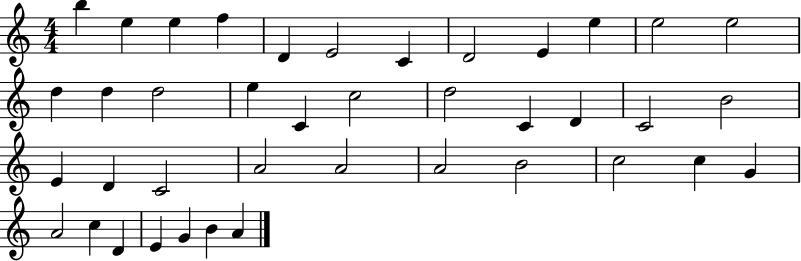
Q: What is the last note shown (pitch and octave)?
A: A4